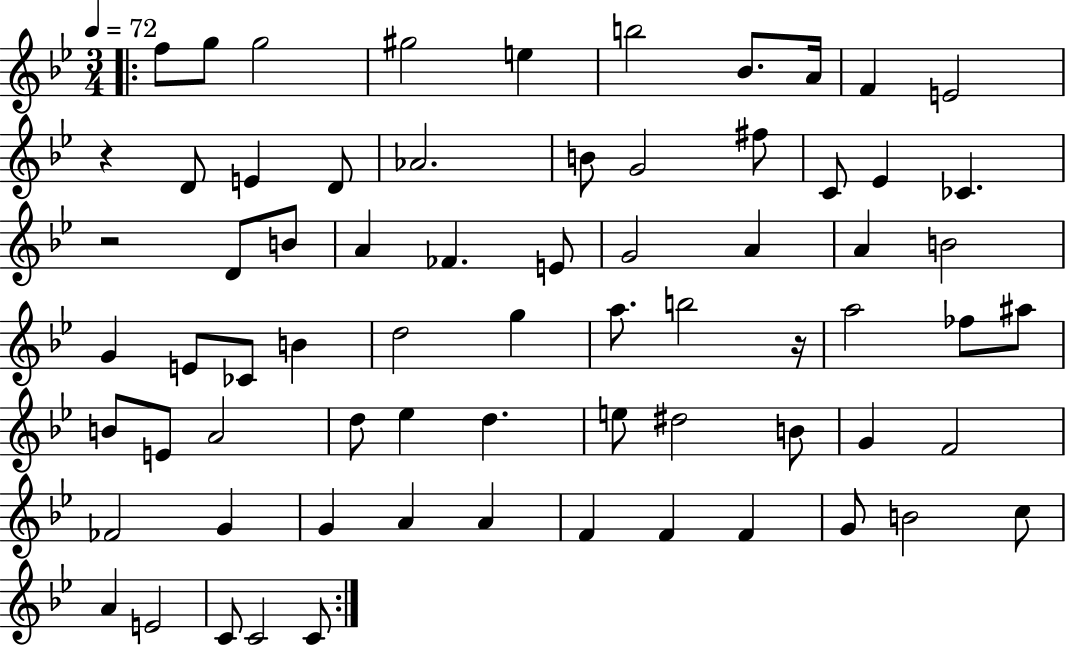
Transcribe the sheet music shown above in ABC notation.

X:1
T:
M:3/4
L:1/8
Q:1/4=72
K:Bb
|: f g g4 | ^g4 =e2 | =b4 _B3/2 A/2 | F2 =E4 |
z2 D =E2 D | _A6 | =B G4 ^f | C E2 _C3 |
z4 D =B | A2 _F3 =E | G4 A2 | A2 =B4 |
G2 =E _C =B2 | d4 g2 | a3/2 =b4 z/2 | a4 _f ^a |
=B =E A4 | d e2 d3 | =e ^d4 =B | G2 F4 |
_F4 G2 | G2 A2 A2 | F2 F2 F2 | G =B4 c |
A2 =E4 | C C4 C :|